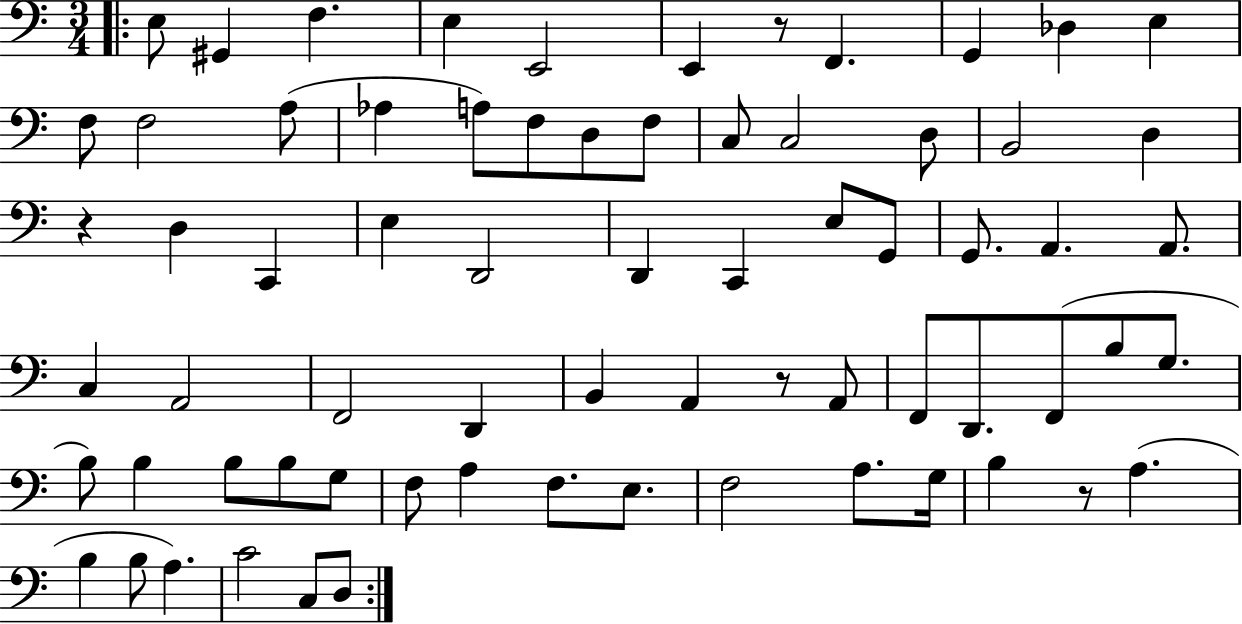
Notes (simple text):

E3/e G#2/q F3/q. E3/q E2/h E2/q R/e F2/q. G2/q Db3/q E3/q F3/e F3/h A3/e Ab3/q A3/e F3/e D3/e F3/e C3/e C3/h D3/e B2/h D3/q R/q D3/q C2/q E3/q D2/h D2/q C2/q E3/e G2/e G2/e. A2/q. A2/e. C3/q A2/h F2/h D2/q B2/q A2/q R/e A2/e F2/e D2/e. F2/e B3/e G3/e. B3/e B3/q B3/e B3/e G3/e F3/e A3/q F3/e. E3/e. F3/h A3/e. G3/s B3/q R/e A3/q. B3/q B3/e A3/q. C4/h C3/e D3/e